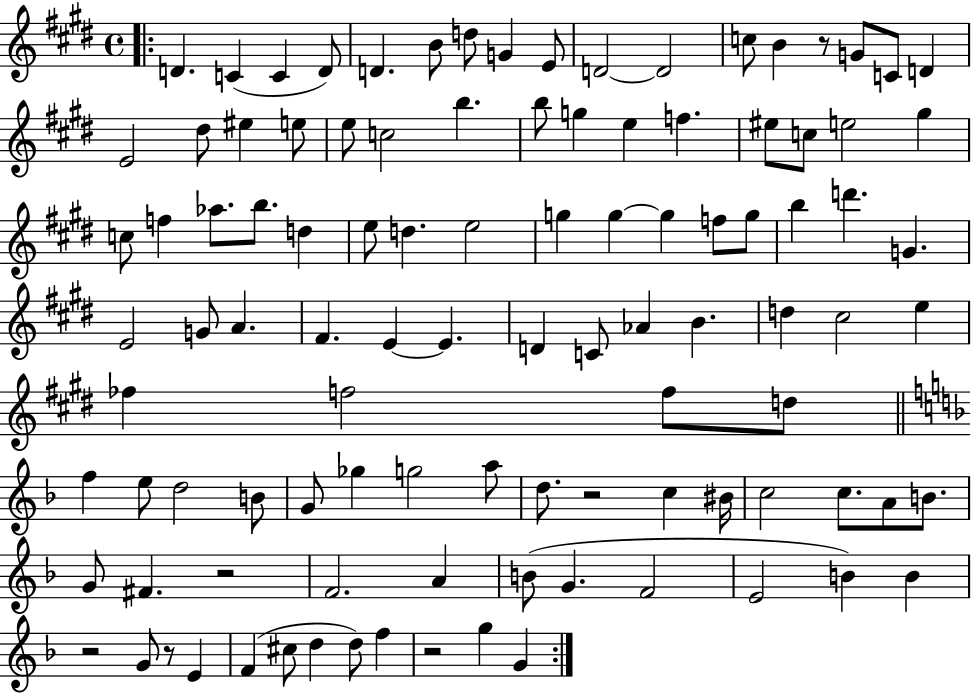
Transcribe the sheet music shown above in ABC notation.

X:1
T:
M:C
L:1/8
K:E
|: =D3 (=C2 =C2 =D) | =D3 B =d =G2 E | =D4- =D4 | =c B2 z =G =C =D2 |
E4 d ^e2 =e | e =c4 b3 | b =g2 e2 =f3 | ^e =c =e4 g2 |
=c =f2 _a3/2 b3/2 =d2 | e =d3 e4 | =g2 =g2- =g2 =f =g | b2 =d'3 =G3 |
E4 =G A3 | F3 E2- E3 | =D2 =C _A2 B3 | =d2 c4 e2 |
_f2 =f4 =f =d ||
K:F
f2 e d4 =B | G _g2 =g4 a | d3/2 z4 c2 ^B/2 | c4 c3/2 A =B3/2 |
G ^F3 z4 | F6 A2 | (=B G3 F4 | E4 =B2) =B2 |
z4 G z E2 | (F2 ^c d2 d) f2 | z4 g2 G2 :|